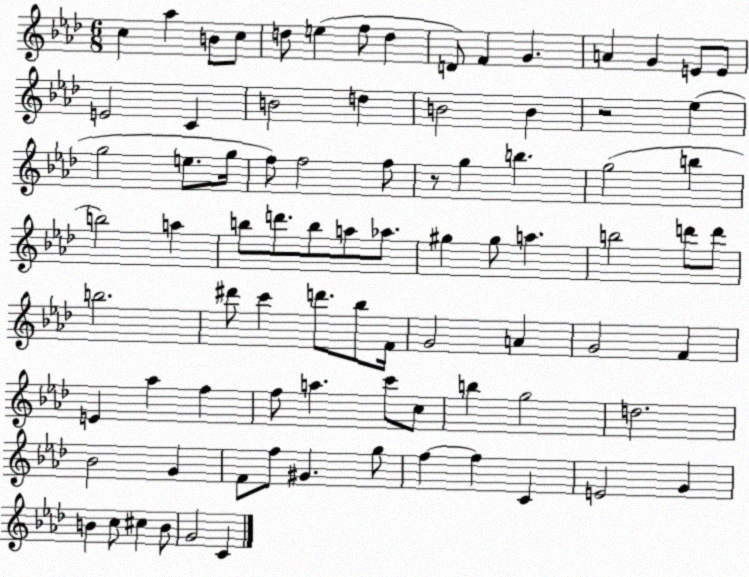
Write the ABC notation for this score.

X:1
T:
M:6/8
L:1/8
K:Ab
c2 a2 =B c | =d (=e2 f =d2 | =D) F2 G3 | =A2 G2 =E =E |
=E4 C2 | =B4 =d2 | =B4 =B2 | z4 (e2 |
g4 =e3/2 g/2 | f) f4 f | z g2 =b3 | (g4 =b2 |
=b4) =a2 | =b =d'3/2 =b =a _a3/2 | ^g2 ^g =a3 | =b4 =d' =d' |
=b6 | ^d' c'2 =d'3/2 b F/2 | G4 =A2 | G4 F2 |
=E2 a2 f2 | f =a3 c' c | =b2 g4 | =d6 |
B4 G2 | F f ^G3 =g | f2- f2 C2 | =E4 G2 |
=B2 c ^c2 =B | G4 C2 |]